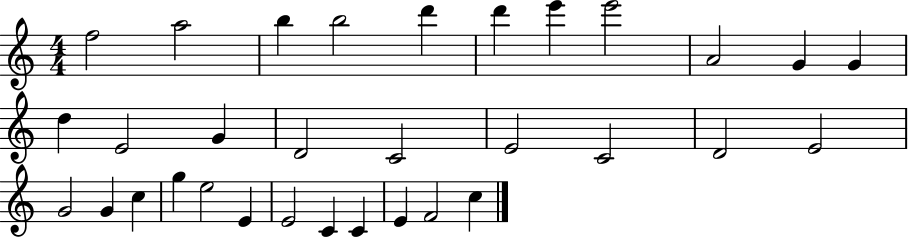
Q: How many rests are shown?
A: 0